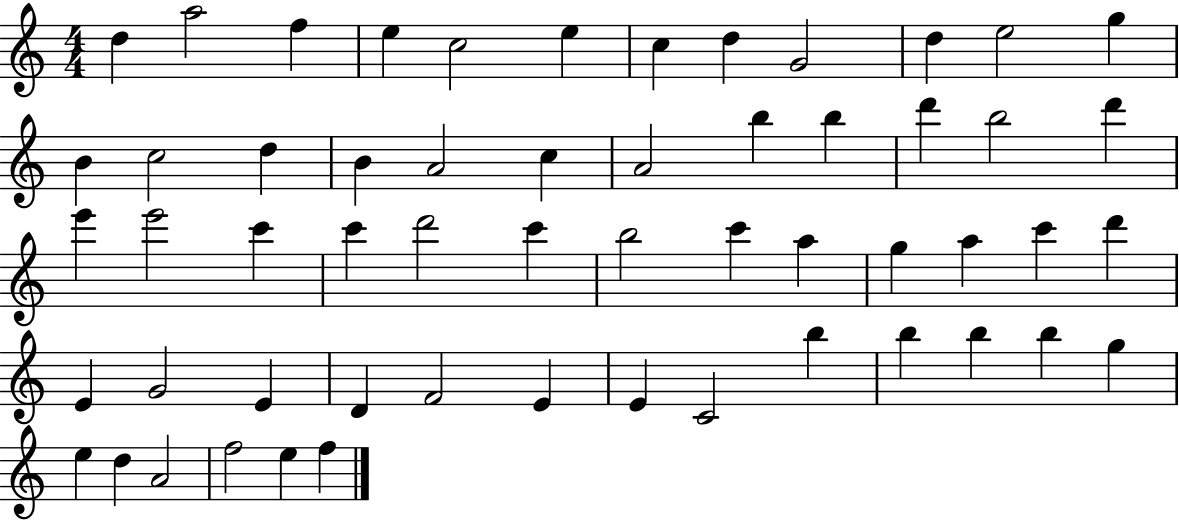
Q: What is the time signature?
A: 4/4